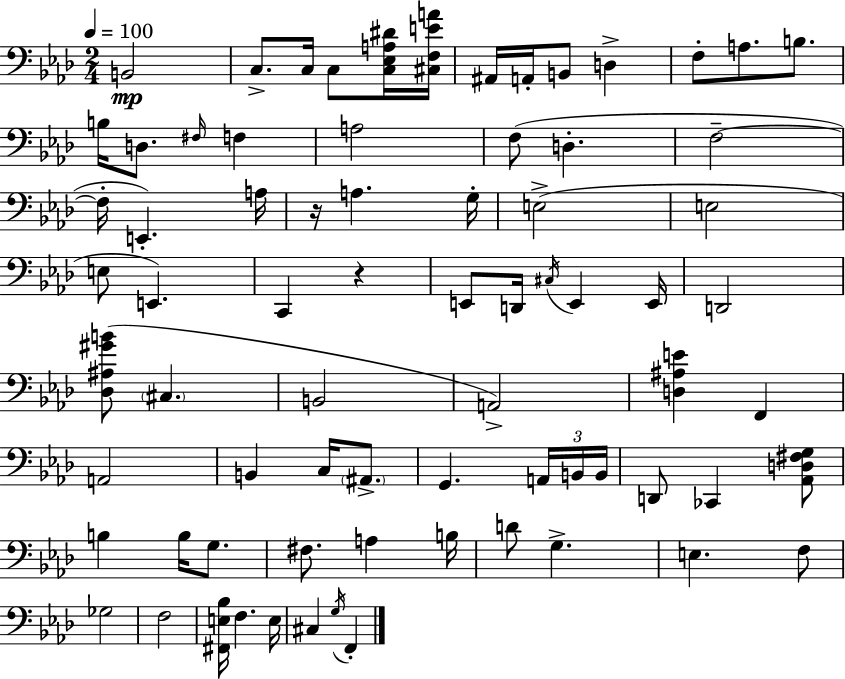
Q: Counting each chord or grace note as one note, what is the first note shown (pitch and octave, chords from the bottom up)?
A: B2